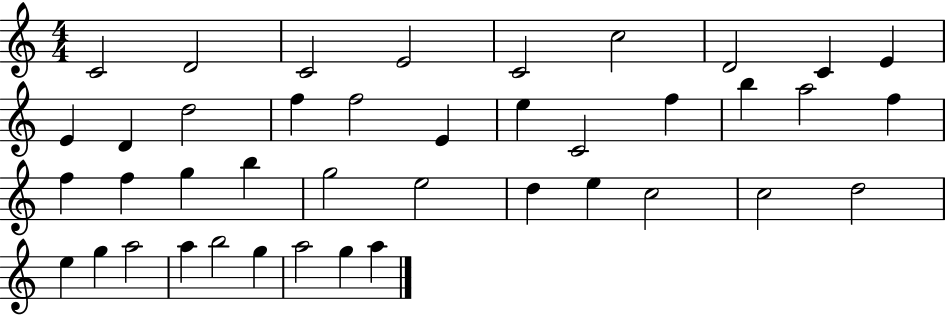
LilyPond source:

{
  \clef treble
  \numericTimeSignature
  \time 4/4
  \key c \major
  c'2 d'2 | c'2 e'2 | c'2 c''2 | d'2 c'4 e'4 | \break e'4 d'4 d''2 | f''4 f''2 e'4 | e''4 c'2 f''4 | b''4 a''2 f''4 | \break f''4 f''4 g''4 b''4 | g''2 e''2 | d''4 e''4 c''2 | c''2 d''2 | \break e''4 g''4 a''2 | a''4 b''2 g''4 | a''2 g''4 a''4 | \bar "|."
}